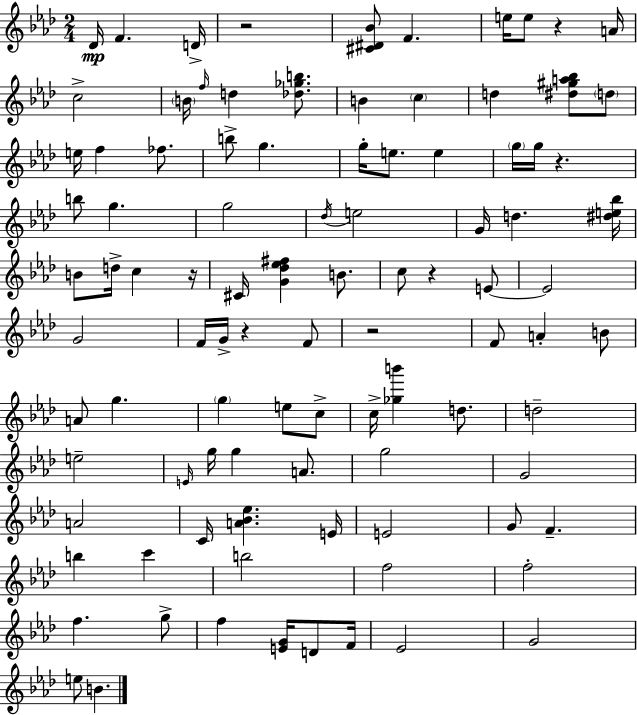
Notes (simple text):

Db4/s F4/q. D4/s R/h [C#4,D#4,Bb4]/e F4/q. E5/s E5/e R/q A4/s C5/h B4/s {F5/s} D5/q [Db5,Gb5,B5]/e. B4/q C5/q D5/q [D#5,G#5,A5,Bb5]/e D5/e E5/s F5/q Fb5/e. B5/e G5/q. G5/s E5/e. E5/q G5/s G5/s R/q. B5/e G5/q. G5/h {Db5/s} E5/h G4/s D5/q. [D#5,E5,Bb5]/s B4/e D5/s C5/q R/s C#4/s [G4,Db5,Eb5,F#5]/q B4/e. C5/e R/q E4/e E4/h G4/h F4/s G4/s R/q F4/e R/h F4/e A4/q B4/e A4/e G5/q. G5/q E5/e C5/e C5/s [Gb5,B6]/q D5/e. D5/h E5/h {E4/s} G5/s G5/q A4/e. G5/h G4/h A4/h C4/s [A4,Bb4,Eb5]/q. E4/s E4/h G4/e F4/q. B5/q C6/q B5/h F5/h F5/h F5/q. G5/e F5/q [E4,G4]/s D4/e F4/s Eb4/h G4/h E5/e B4/q.